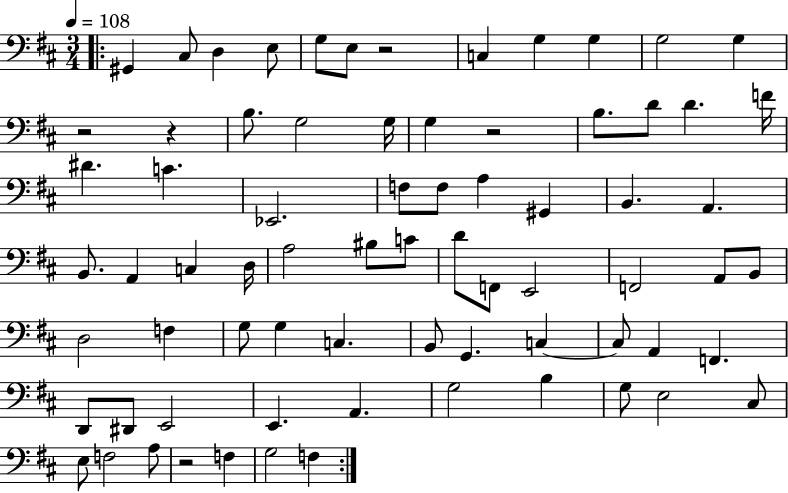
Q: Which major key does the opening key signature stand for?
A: D major